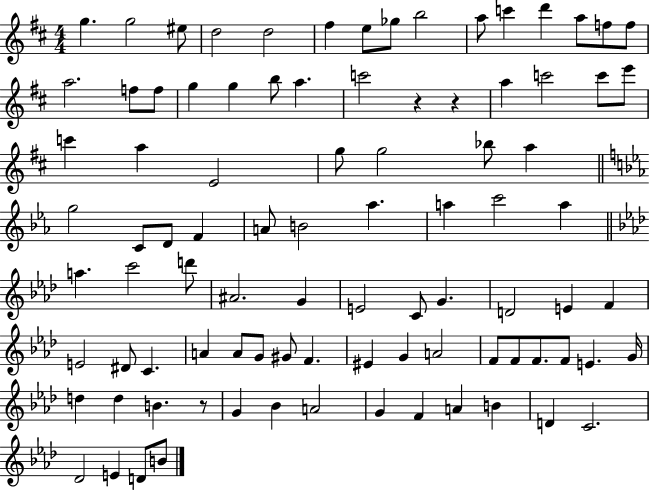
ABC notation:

X:1
T:
M:4/4
L:1/8
K:D
g3 g4 ^e | d4 d4 | f2 e _g b4 | a =c'2 d'2 a =f =f |
a6 =f =f | g2 g2 b a3 | =c'4 z2 z2 | a2 =c'4 =c' e' |
=c'2 a2 E4 | g g4 _b a2 ||
K:Cm
g4 C D F2 | =A =B4 _a3 | =a2 c'4 =a2 ||
K:Ab
=a3 c'4 =d' | ^A6 G2 | =E4 C G3 | =D4 =E2 F2 |
=E4 ^D C3 | =A2 =A G ^G F3 | ^E2 G2 =A4 | F F F3/2 F =E3 G/2 |
=d2 =d2 =B3 z | G2 B2 =A4 | G2 F2 =A2 =B2 | =D2 C6 |
D4 =E2 =D =B |]